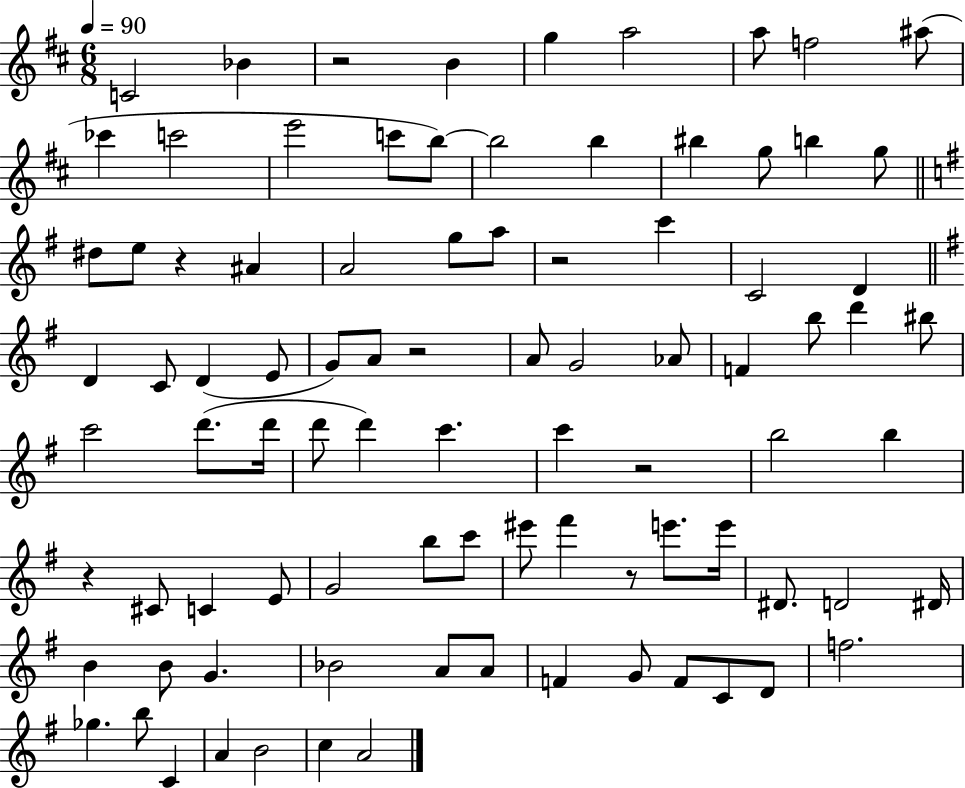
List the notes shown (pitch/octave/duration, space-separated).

C4/h Bb4/q R/h B4/q G5/q A5/h A5/e F5/h A#5/e Cb6/q C6/h E6/h C6/e B5/e B5/h B5/q B#5/q G5/e B5/q G5/e D#5/e E5/e R/q A#4/q A4/h G5/e A5/e R/h C6/q C4/h D4/q D4/q C4/e D4/q E4/e G4/e A4/e R/h A4/e G4/h Ab4/e F4/q B5/e D6/q B#5/e C6/h D6/e. D6/s D6/e D6/q C6/q. C6/q R/h B5/h B5/q R/q C#4/e C4/q E4/e G4/h B5/e C6/e E#6/e F#6/q R/e E6/e. E6/s D#4/e. D4/h D#4/s B4/q B4/e G4/q. Bb4/h A4/e A4/e F4/q G4/e F4/e C4/e D4/e F5/h. Gb5/q. B5/e C4/q A4/q B4/h C5/q A4/h